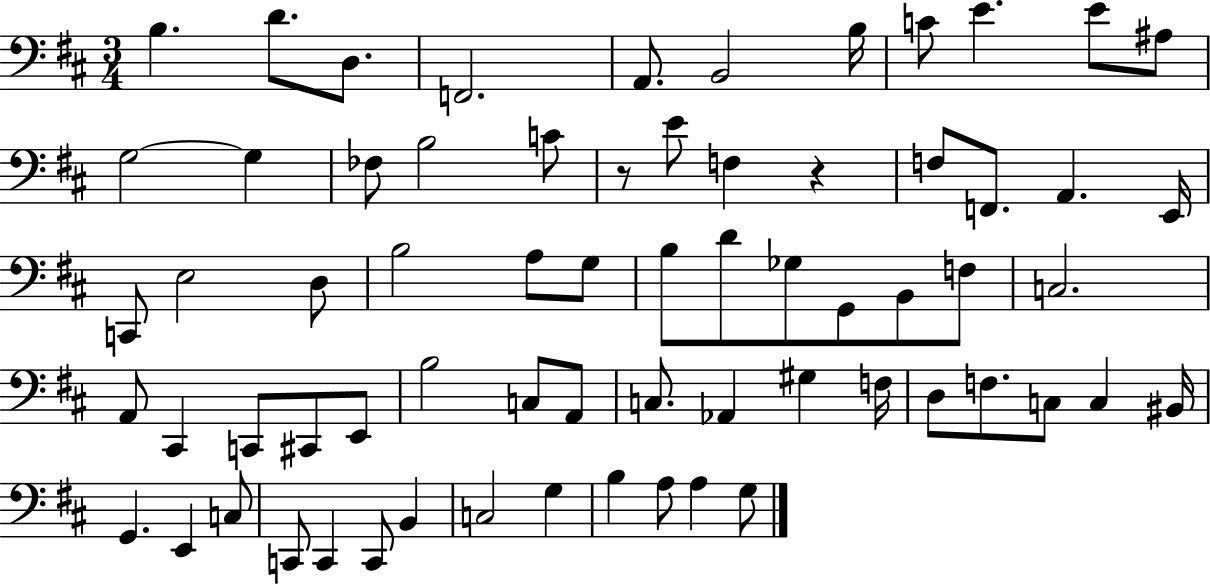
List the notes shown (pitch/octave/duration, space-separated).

B3/q. D4/e. D3/e. F2/h. A2/e. B2/h B3/s C4/e E4/q. E4/e A#3/e G3/h G3/q Fb3/e B3/h C4/e R/e E4/e F3/q R/q F3/e F2/e. A2/q. E2/s C2/e E3/h D3/e B3/h A3/e G3/e B3/e D4/e Gb3/e G2/e B2/e F3/e C3/h. A2/e C#2/q C2/e C#2/e E2/e B3/h C3/e A2/e C3/e. Ab2/q G#3/q F3/s D3/e F3/e. C3/e C3/q B#2/s G2/q. E2/q C3/e C2/e C2/q C2/e B2/q C3/h G3/q B3/q A3/e A3/q G3/e